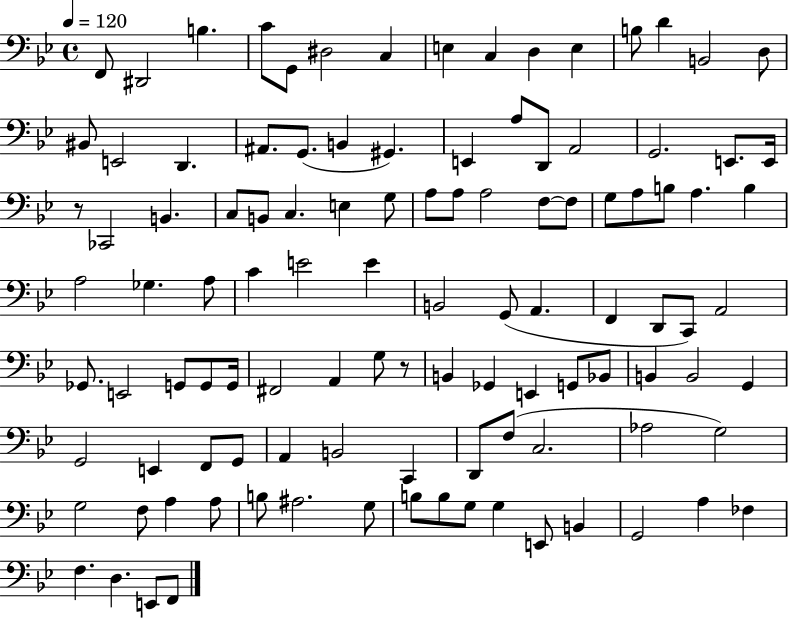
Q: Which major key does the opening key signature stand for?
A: Bb major